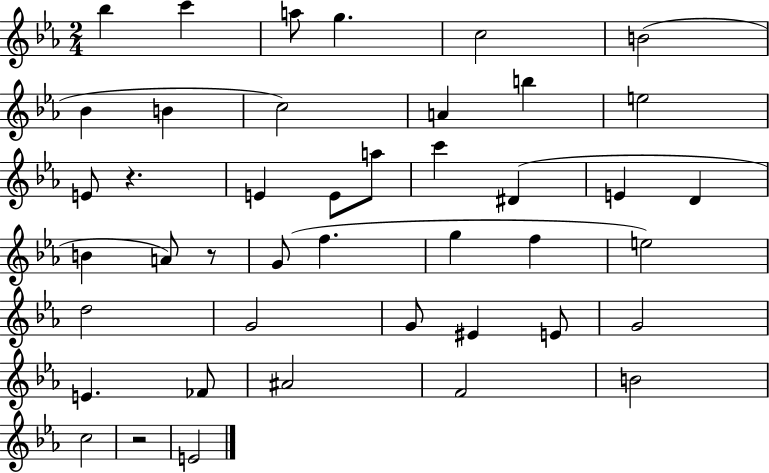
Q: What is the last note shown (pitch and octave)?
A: E4